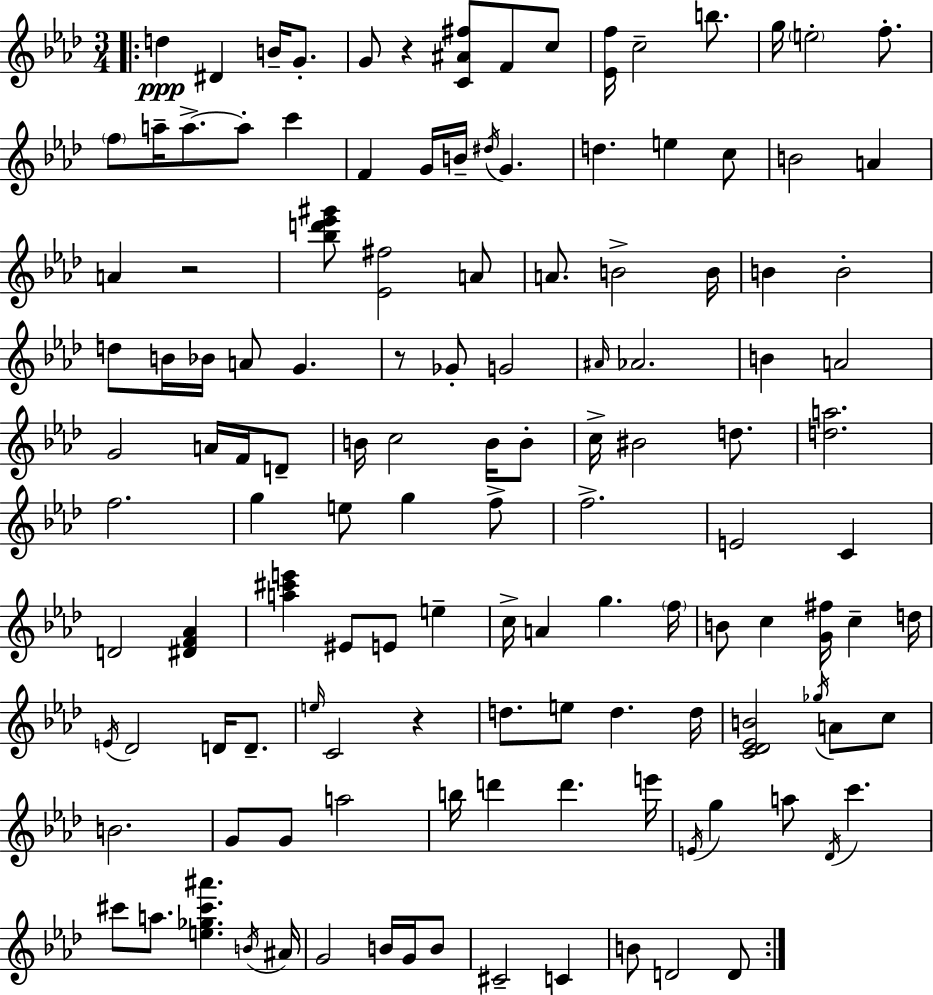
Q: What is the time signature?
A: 3/4